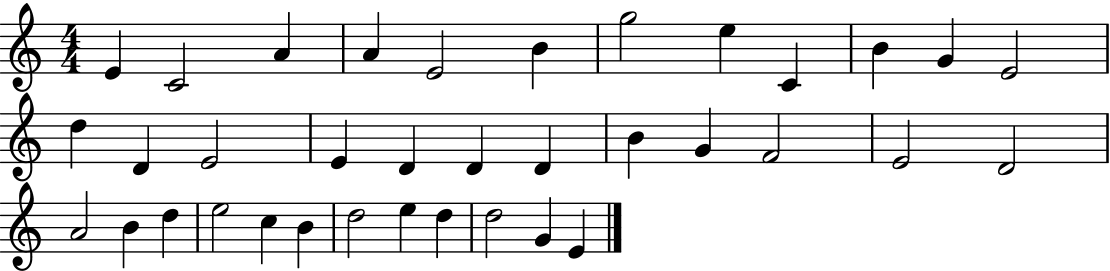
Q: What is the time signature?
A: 4/4